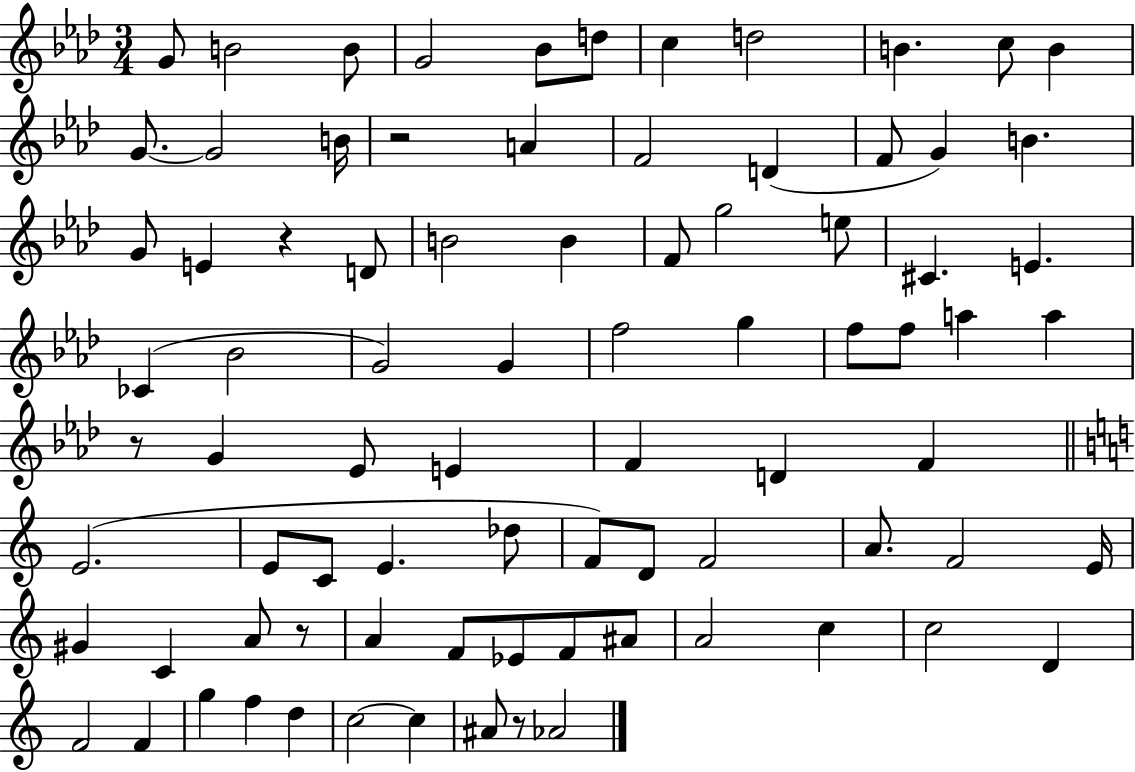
X:1
T:
M:3/4
L:1/8
K:Ab
G =B4 =B | G4 B =d | c2 =d4 | =B3 c =B2 |
G3/2- G4 =B/2 | z4 =A2 | F4 (=D2 | F G2) =B3 |
G =E2 z2 =D | =B4 =B2 | F g4 =e | ^C3 =E3 |
(_C2 B4 | G4) G2 | f4 g2 | f f =a2 =a2 |
z G2 E =E2 | F2 =D2 F2 ||
K:Am
(E6 | E C E3 _d | F) D F4 | A3/2 F4 E/2 |
^G2 C2 A z | A2 F _E F ^A | A4 c2 | c4 D2 |
F4 F2 | g2 f2 d2 | c4- c2 | ^A z _A4 |]